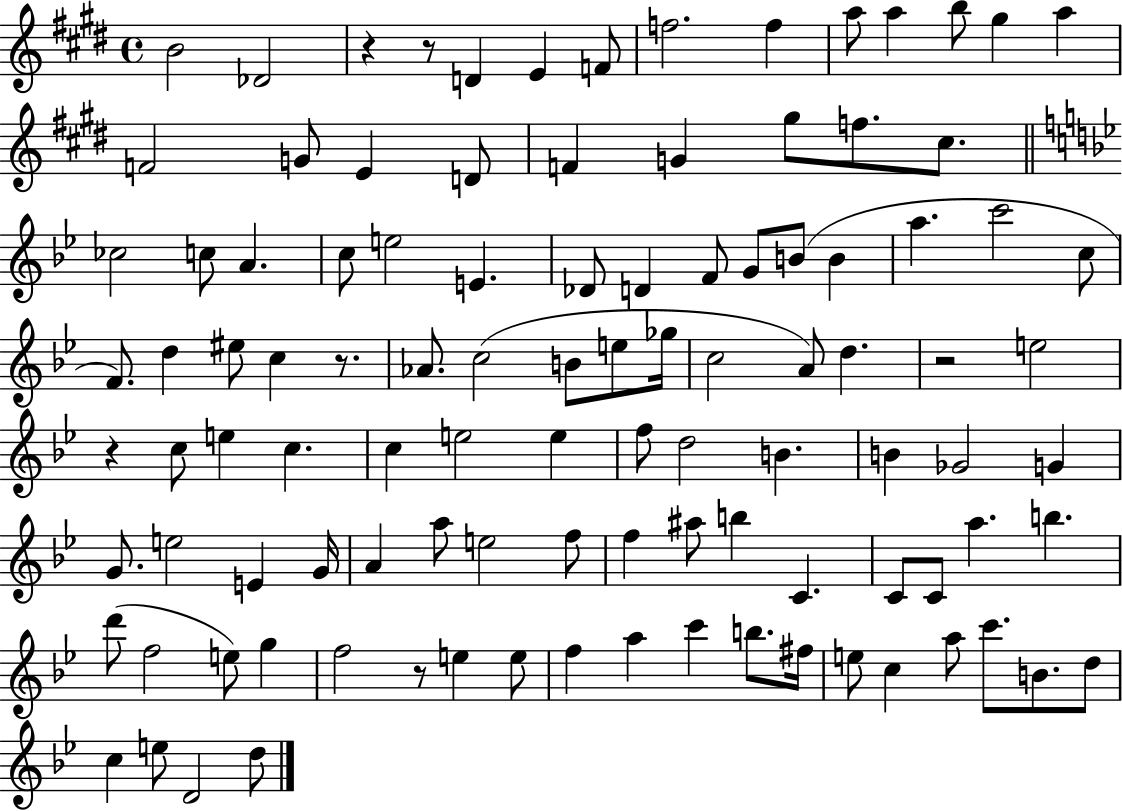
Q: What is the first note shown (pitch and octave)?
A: B4